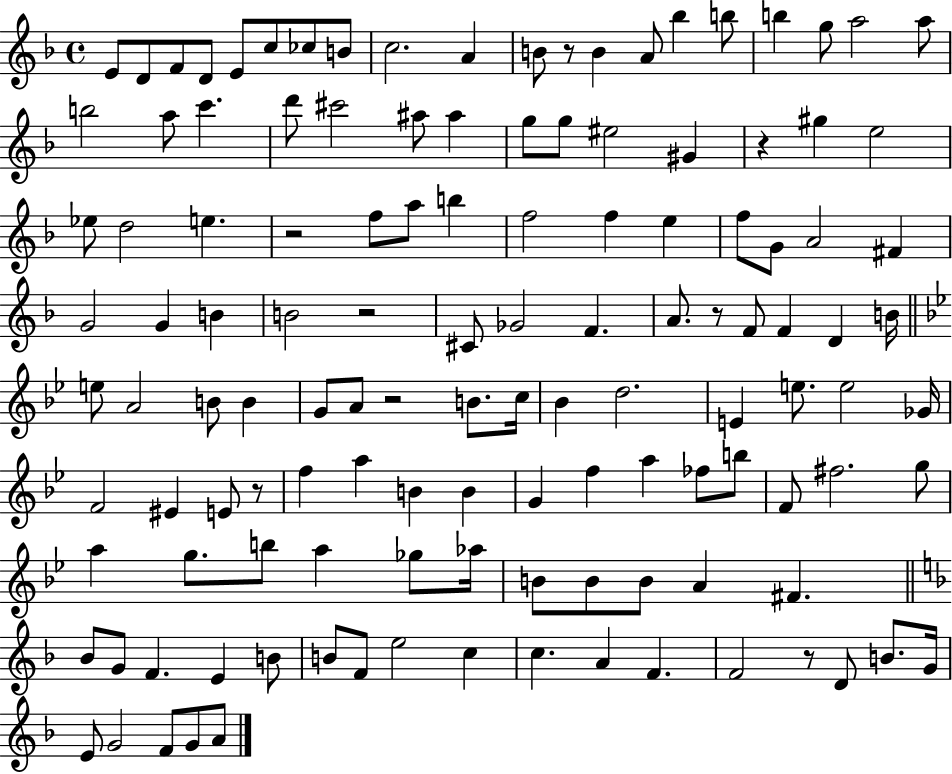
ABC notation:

X:1
T:
M:C
L:1/8
K:F
E D F D E c _c =B | c6 A2 | =B z =B2 A _b2 =b | =b2 g a4 a |
=b4 a c'3 | d' ^c'4 ^a ^a2 | g g ^e4 ^G2 | z2 ^g2 e4 |
_e d4 =e3 | z4 f a =b2 | f4 f2 e2 | f G A4 ^F2 |
G4 G2 =B2 | =B4 z4 | ^C _G4 F3 | A3/2 z F F2 D2 =B/2 ||
K:Bb
=e A4 =B =B2 | G A z4 =B3/2 c/2 | B2 d6 | =E2 =e3/2 =e4 _G/2 |
F4 ^E2 =E z | f2 a2 =B2 =B2 | G2 f2 a2 _f =b | F ^f6 g |
a2 g3/2 =b a2 _g _a/2 | =B =B =B A2 ^F3 ||
K:F
B G F3 E2 =B | =B F e4 c2 | c3 A2 F3 | F4 z D =B3/2 G/2 |
E G4 F G A |]